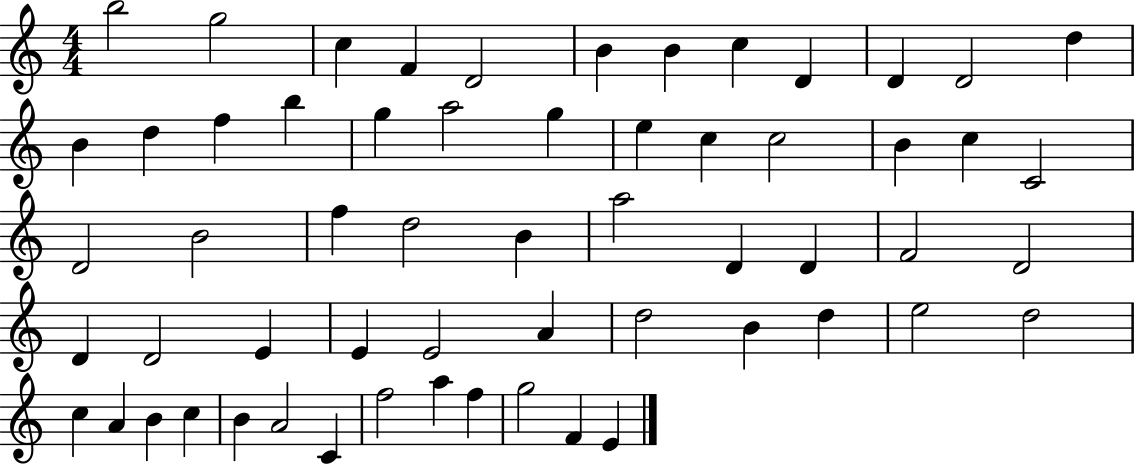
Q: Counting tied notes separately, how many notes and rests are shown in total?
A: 59